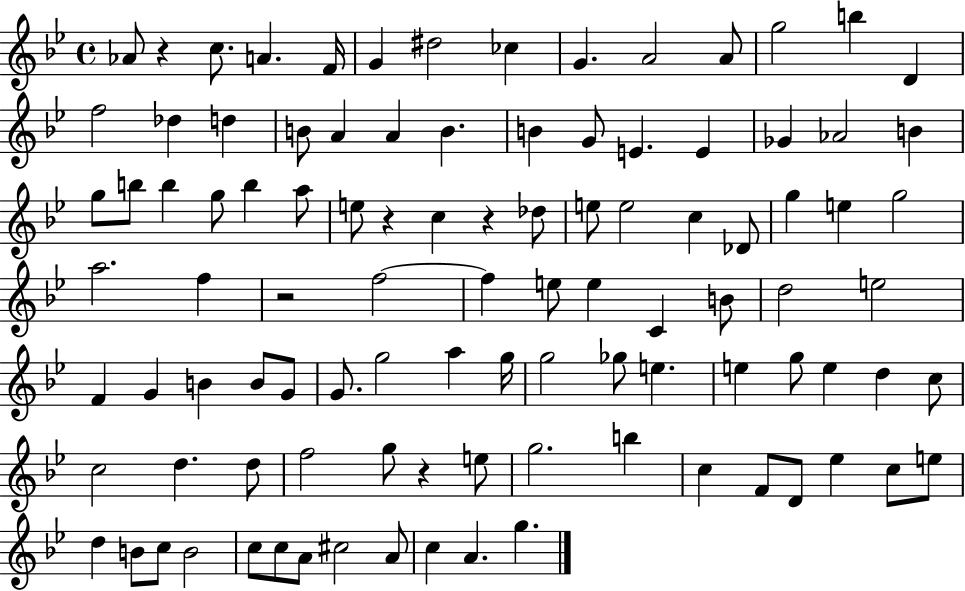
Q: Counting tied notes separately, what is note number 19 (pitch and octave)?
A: A4